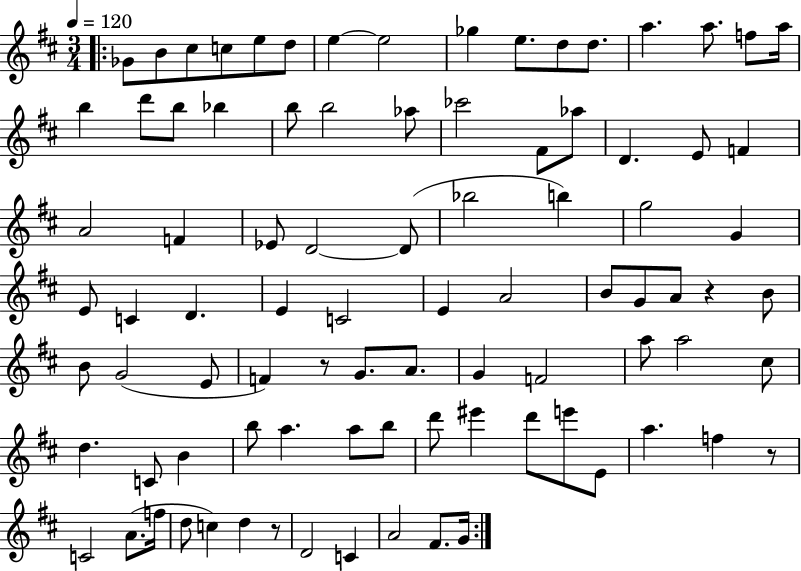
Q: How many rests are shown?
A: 4